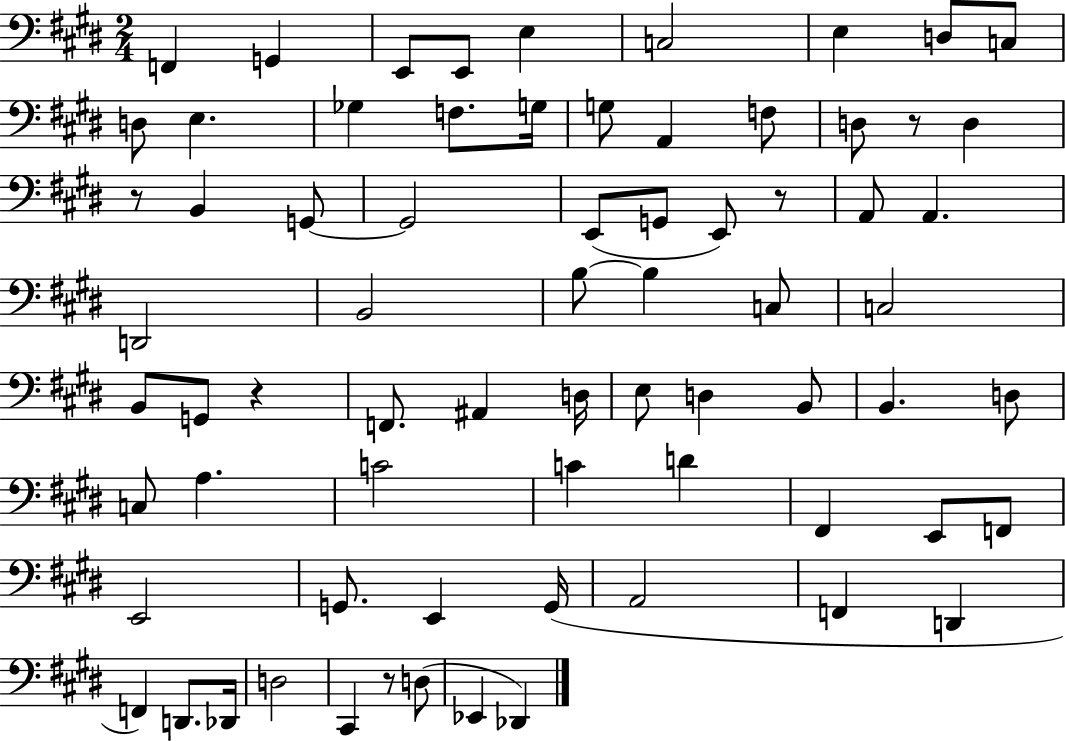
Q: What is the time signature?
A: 2/4